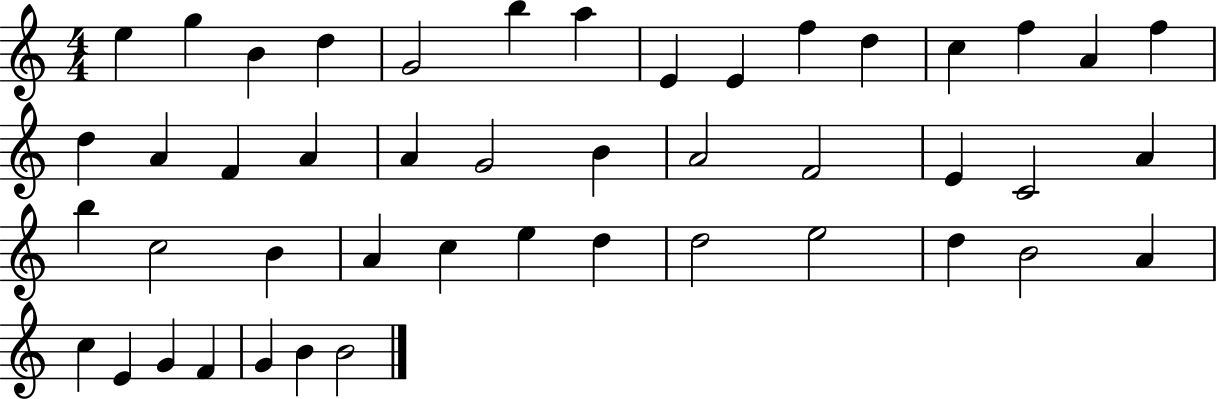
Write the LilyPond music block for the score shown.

{
  \clef treble
  \numericTimeSignature
  \time 4/4
  \key c \major
  e''4 g''4 b'4 d''4 | g'2 b''4 a''4 | e'4 e'4 f''4 d''4 | c''4 f''4 a'4 f''4 | \break d''4 a'4 f'4 a'4 | a'4 g'2 b'4 | a'2 f'2 | e'4 c'2 a'4 | \break b''4 c''2 b'4 | a'4 c''4 e''4 d''4 | d''2 e''2 | d''4 b'2 a'4 | \break c''4 e'4 g'4 f'4 | g'4 b'4 b'2 | \bar "|."
}